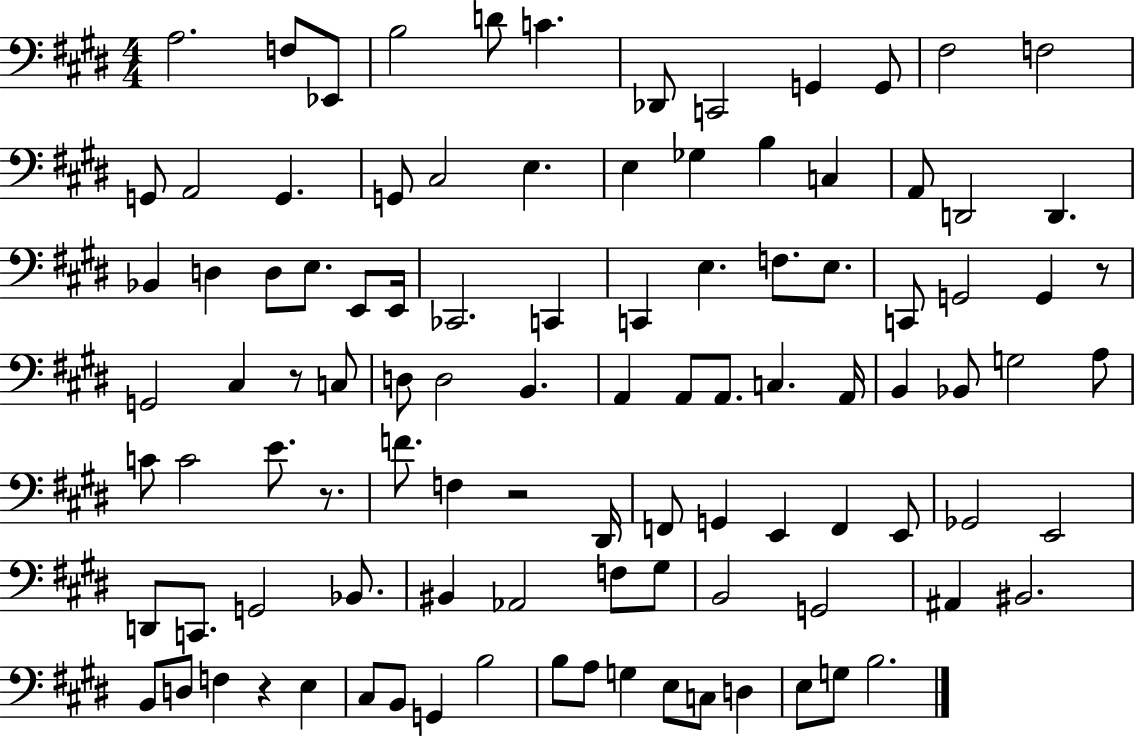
A3/h. F3/e Eb2/e B3/h D4/e C4/q. Db2/e C2/h G2/q G2/e F#3/h F3/h G2/e A2/h G2/q. G2/e C#3/h E3/q. E3/q Gb3/q B3/q C3/q A2/e D2/h D2/q. Bb2/q D3/q D3/e E3/e. E2/e E2/s Cb2/h. C2/q C2/q E3/q. F3/e. E3/e. C2/e G2/h G2/q R/e G2/h C#3/q R/e C3/e D3/e D3/h B2/q. A2/q A2/e A2/e. C3/q. A2/s B2/q Bb2/e G3/h A3/e C4/e C4/h E4/e. R/e. F4/e. F3/q R/h D#2/s F2/e G2/q E2/q F2/q E2/e Gb2/h E2/h D2/e C2/e. G2/h Bb2/e. B#2/q Ab2/h F3/e G#3/e B2/h G2/h A#2/q B#2/h. B2/e D3/e F3/q R/q E3/q C#3/e B2/e G2/q B3/h B3/e A3/e G3/q E3/e C3/e D3/q E3/e G3/e B3/h.